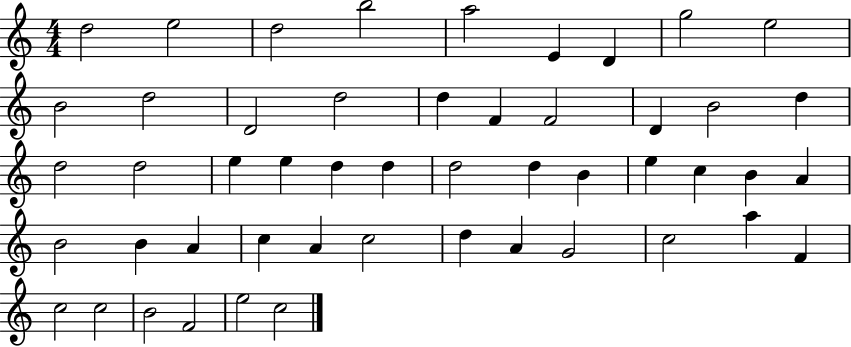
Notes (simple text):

D5/h E5/h D5/h B5/h A5/h E4/q D4/q G5/h E5/h B4/h D5/h D4/h D5/h D5/q F4/q F4/h D4/q B4/h D5/q D5/h D5/h E5/q E5/q D5/q D5/q D5/h D5/q B4/q E5/q C5/q B4/q A4/q B4/h B4/q A4/q C5/q A4/q C5/h D5/q A4/q G4/h C5/h A5/q F4/q C5/h C5/h B4/h F4/h E5/h C5/h